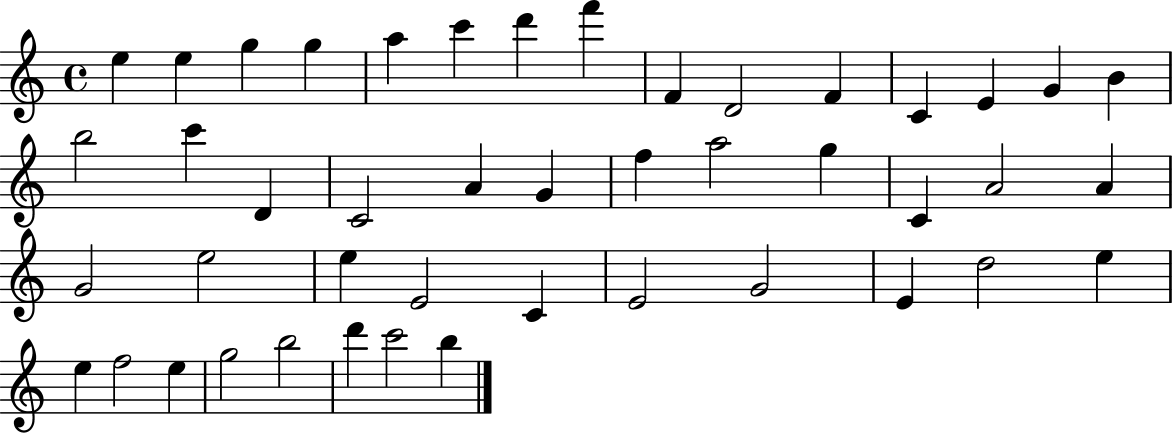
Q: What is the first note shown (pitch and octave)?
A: E5